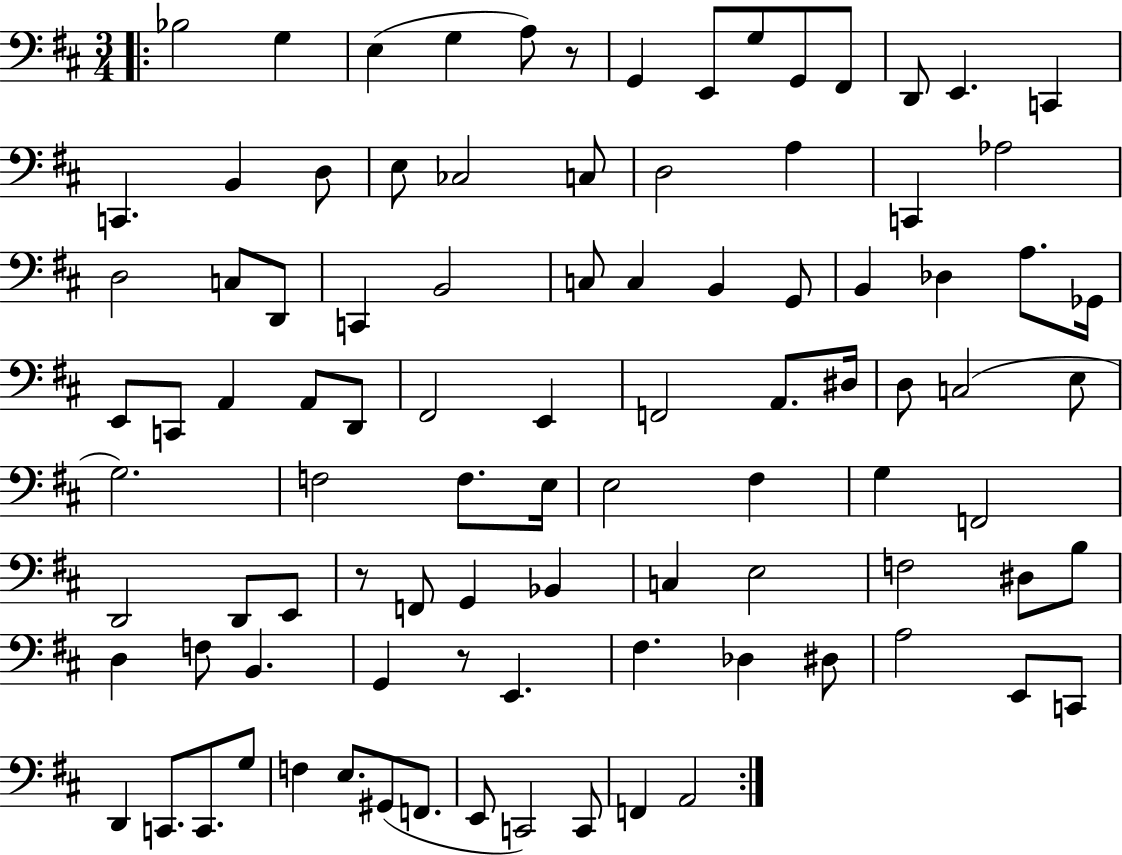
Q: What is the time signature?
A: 3/4